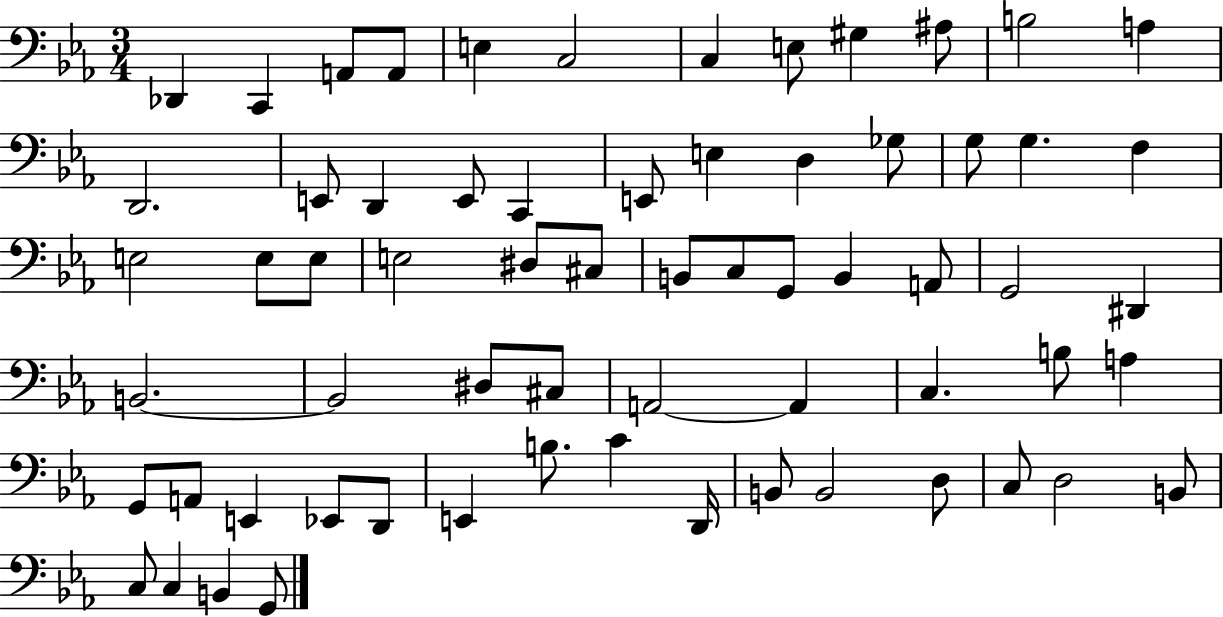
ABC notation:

X:1
T:
M:3/4
L:1/8
K:Eb clef=bass
_D,,2 C,,2 =A,, =A,, | =E,2 C,4 | C,2 =E, ^G,2 ^A, | =B,4 =A,2 |
D,,6 | =E,, D,,2 =E,, C,,2 | =E,, =E,2 D,2 _G, | G, G,3 F,2 |
=E,4 =E, =E, | =E,4 ^D, ^C, | =B,, C, G,, =B,,2 =A,, | G,,4 ^D,,2 |
=B,,6- | =B,,4 ^D, ^C, | =A,,4- =A,,2 | C,3 =B, =A,2 |
G,, =A,, =E,,2 _E,, D,, | =E,,2 =B,3/2 C2 D,,/2 | =B,, =B,,4 D, | C, D,4 =B,, |
C, C,2 =B,,2 G,, |]